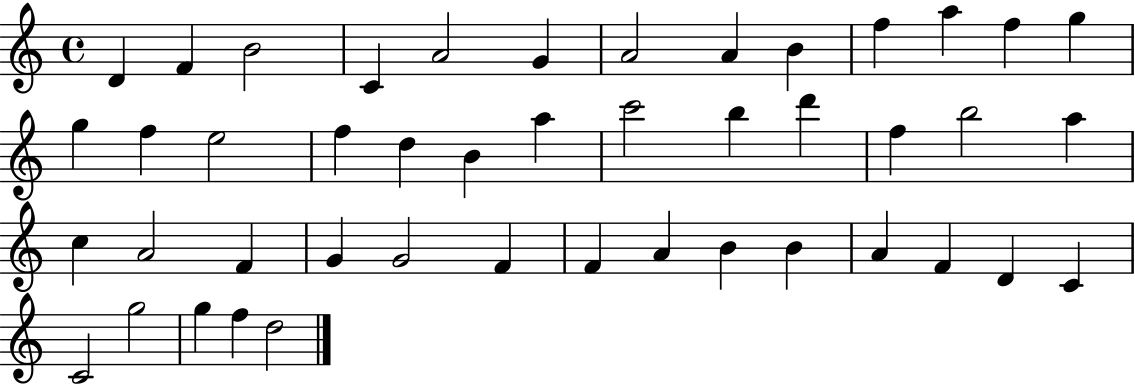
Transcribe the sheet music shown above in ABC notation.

X:1
T:
M:C
L:1/8
K:C
D2 F2 B4 | C2 A4 G2 | A4 A2 B2 | f2 a2 f2 g2 |
g2 f2 e4 | f2 d2 B2 a2 | c'4 b2 d'2 | f2 b4 a2 |
c2 A4 F2 | G2 G4 F2 | F2 A2 B2 B2 | A2 F2 D2 C2 |
C4 g4 | g2 f2 d4 |]